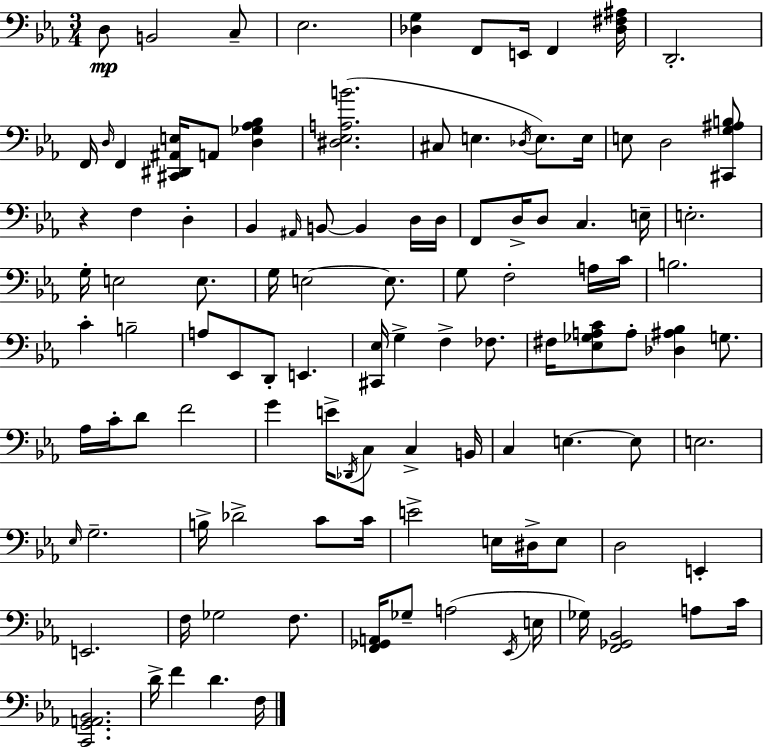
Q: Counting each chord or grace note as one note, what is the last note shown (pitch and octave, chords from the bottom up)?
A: F3